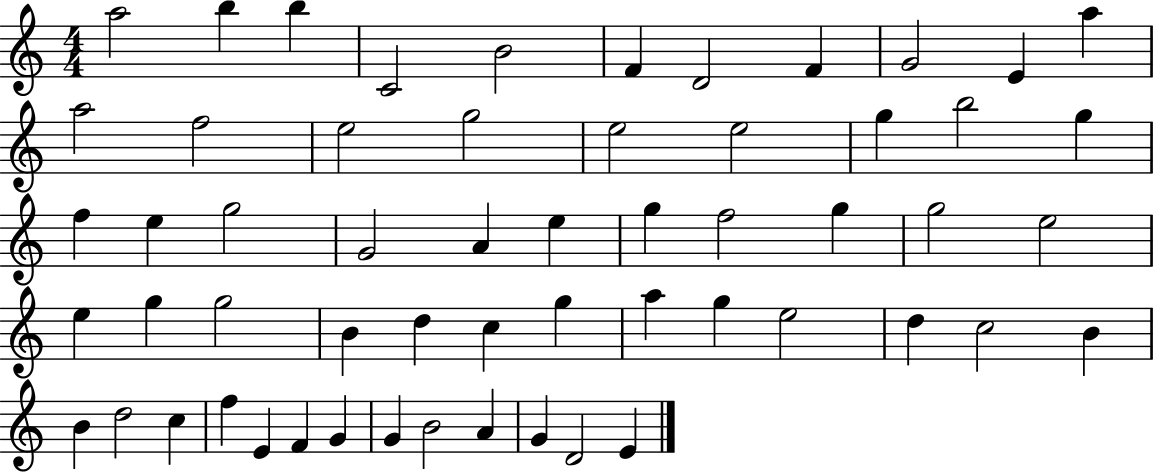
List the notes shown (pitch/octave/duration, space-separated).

A5/h B5/q B5/q C4/h B4/h F4/q D4/h F4/q G4/h E4/q A5/q A5/h F5/h E5/h G5/h E5/h E5/h G5/q B5/h G5/q F5/q E5/q G5/h G4/h A4/q E5/q G5/q F5/h G5/q G5/h E5/h E5/q G5/q G5/h B4/q D5/q C5/q G5/q A5/q G5/q E5/h D5/q C5/h B4/q B4/q D5/h C5/q F5/q E4/q F4/q G4/q G4/q B4/h A4/q G4/q D4/h E4/q